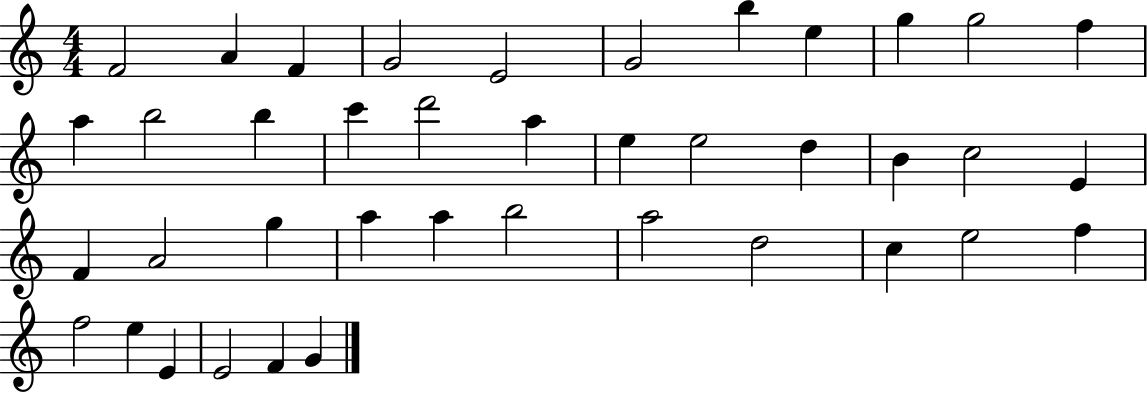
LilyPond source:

{
  \clef treble
  \numericTimeSignature
  \time 4/4
  \key c \major
  f'2 a'4 f'4 | g'2 e'2 | g'2 b''4 e''4 | g''4 g''2 f''4 | \break a''4 b''2 b''4 | c'''4 d'''2 a''4 | e''4 e''2 d''4 | b'4 c''2 e'4 | \break f'4 a'2 g''4 | a''4 a''4 b''2 | a''2 d''2 | c''4 e''2 f''4 | \break f''2 e''4 e'4 | e'2 f'4 g'4 | \bar "|."
}